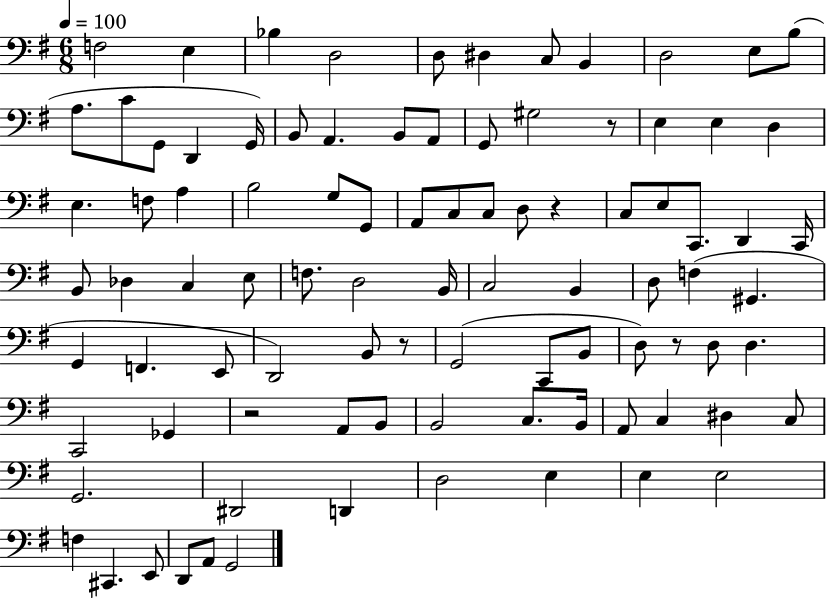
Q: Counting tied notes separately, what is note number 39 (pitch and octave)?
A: D2